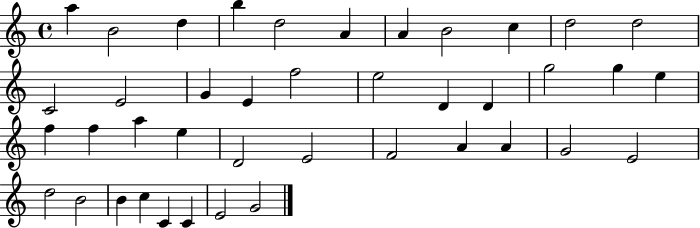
A5/q B4/h D5/q B5/q D5/h A4/q A4/q B4/h C5/q D5/h D5/h C4/h E4/h G4/q E4/q F5/h E5/h D4/q D4/q G5/h G5/q E5/q F5/q F5/q A5/q E5/q D4/h E4/h F4/h A4/q A4/q G4/h E4/h D5/h B4/h B4/q C5/q C4/q C4/q E4/h G4/h